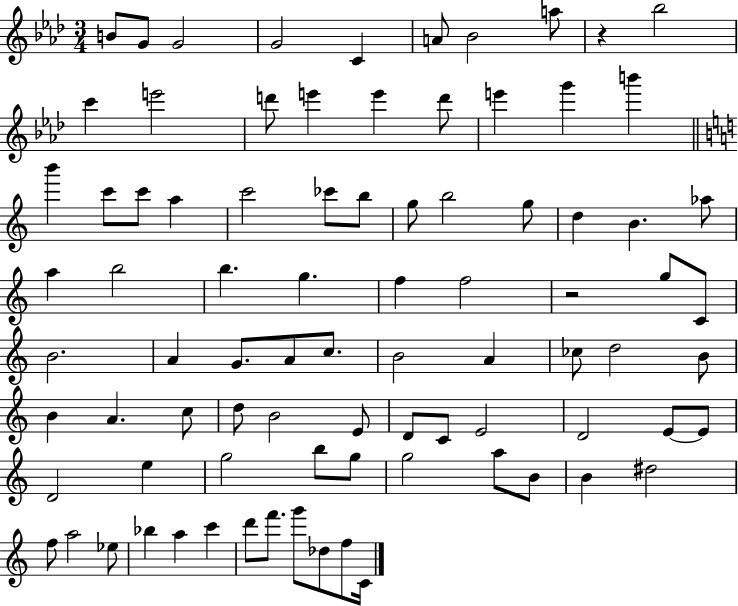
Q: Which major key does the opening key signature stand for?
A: Ab major